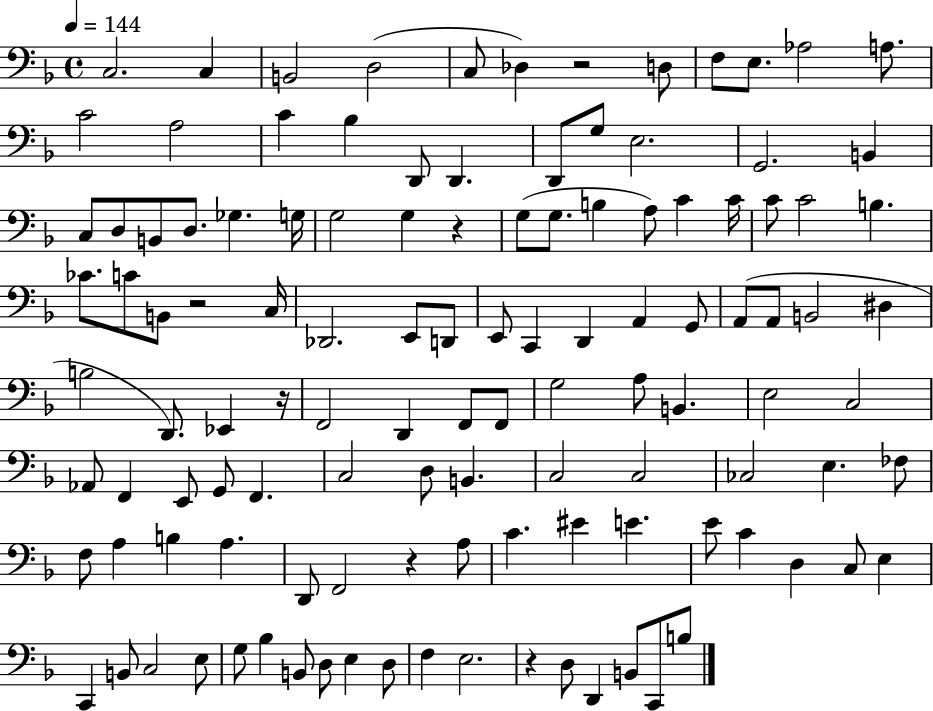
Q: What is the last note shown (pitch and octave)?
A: B3